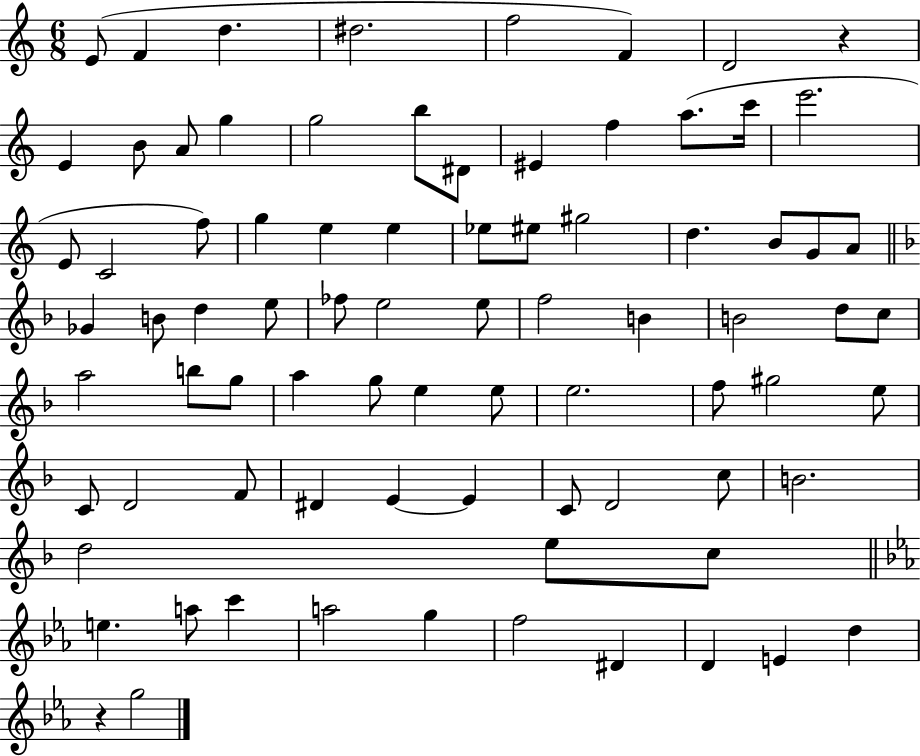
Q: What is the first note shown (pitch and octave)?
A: E4